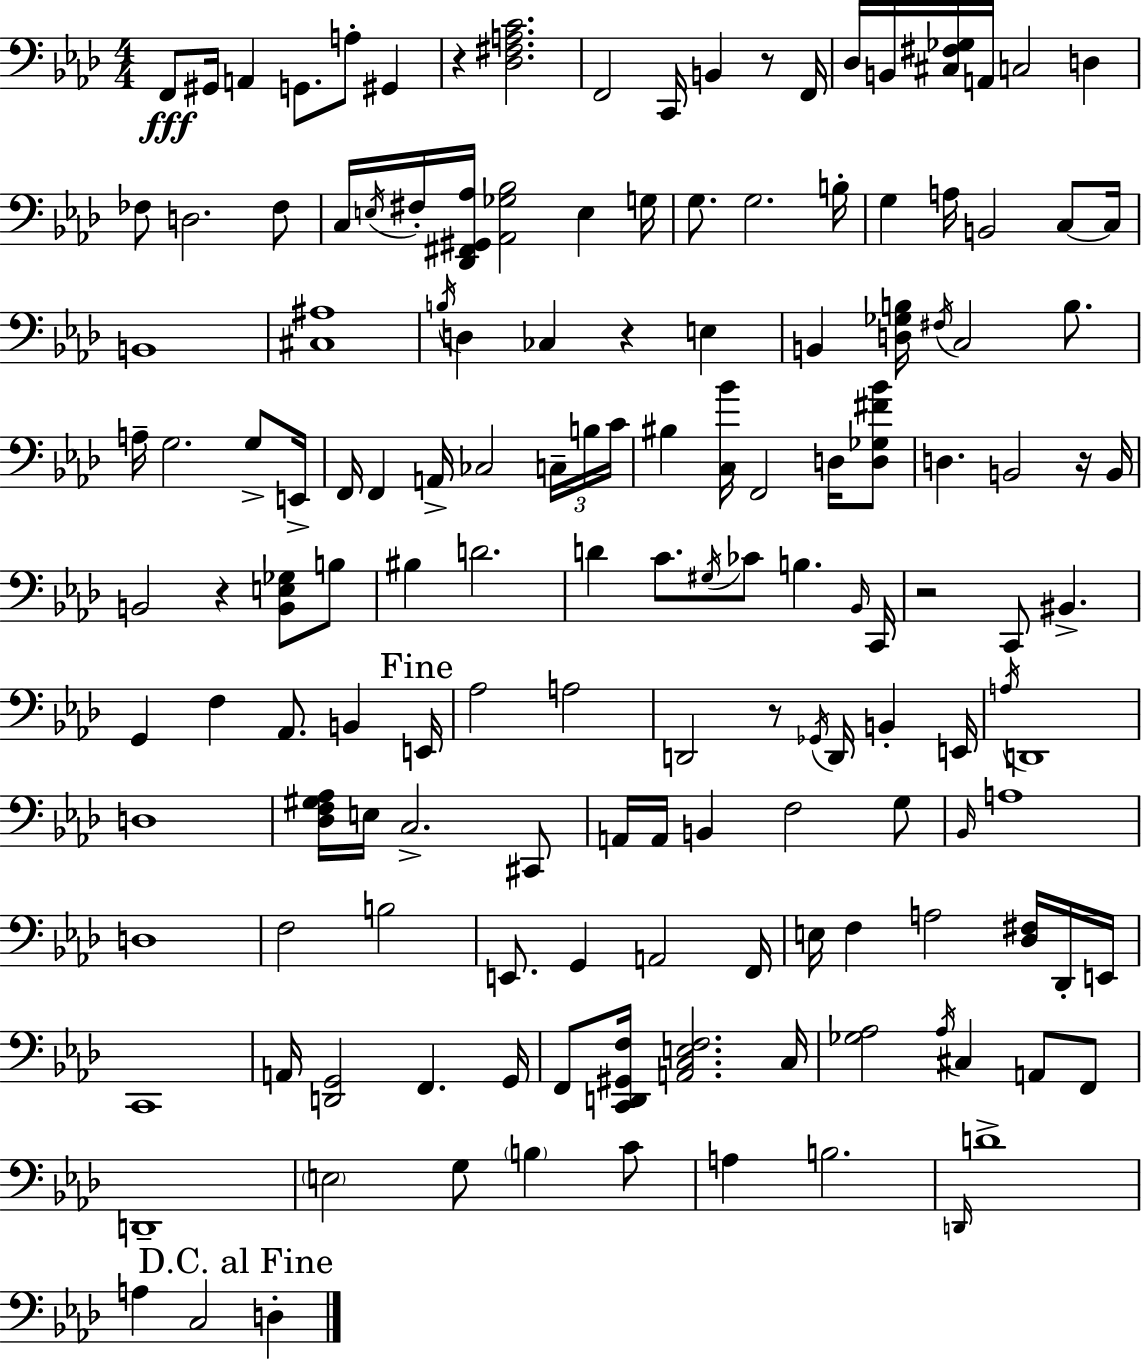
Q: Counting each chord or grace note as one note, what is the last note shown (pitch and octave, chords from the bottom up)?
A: D3